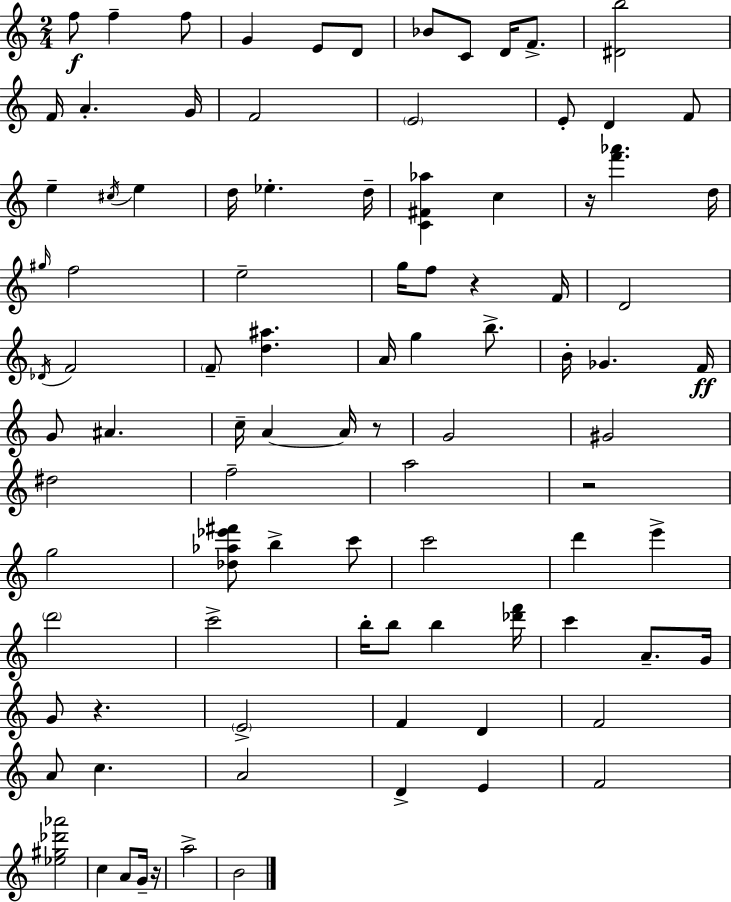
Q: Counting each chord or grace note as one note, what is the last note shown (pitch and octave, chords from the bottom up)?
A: B4